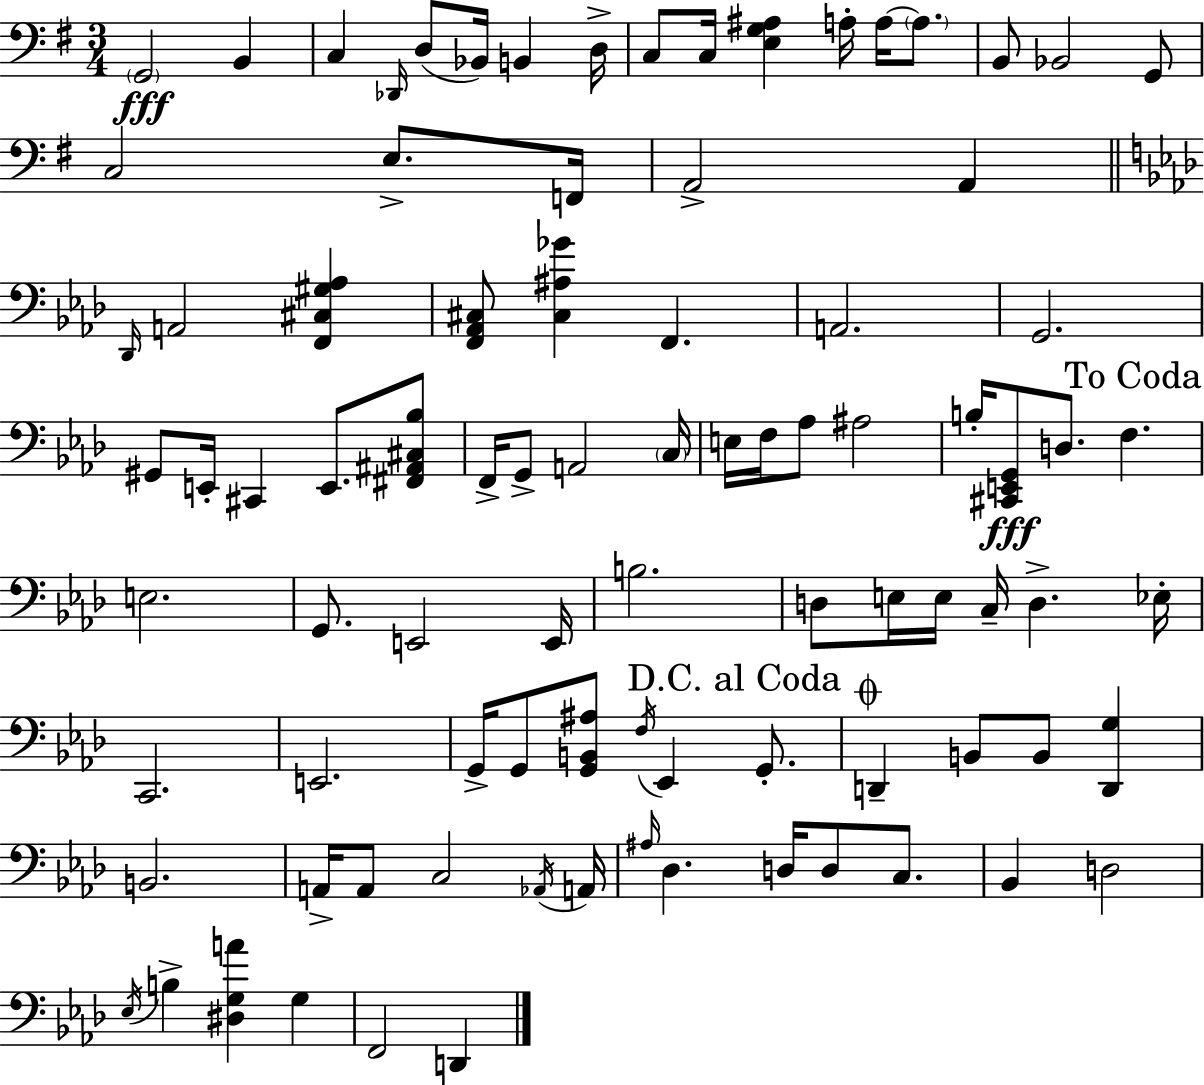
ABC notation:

X:1
T:
M:3/4
L:1/8
K:Em clef=bass
!fff!G,,4 B,,2 | C,2 {_D,,/2} (=D, _B,,/2) =B,,2 !accent!=D,/2 | C, C,/2 [E,G,^A,]2 .=A,/2 =A,/2- =A,3/2 | B,, _B,,4 G,, |
C,4 !accent!E,3/2 =F,,/2 | !accent!A,,4 A,,2 ||
K:Ab clef=bass
{D,,/2} =A,,4 [F,,^C,^G,_A,]2 | [F,,A,,^C,] [^C,^A,_G]2 F,,3 | =A,,6 | G,,6 |
^G,, .=E,,/2 ^C,,2 =E,,3/2 [^F,,^A,,^C,B,] | !accent!F,,/2 !accent!G,, =A,,4 C,/2 | =E,/2 F,/2 A, ^A,4 | .=B,/2 !fff![^C,,=E,,G,,] =D,3/2 F,3 "^To Coda"|
=E,6 | G,,3/2 =E,,4 =E,,/2 | =B,6 | =D, =E,/2 =E,/2 !tenuto!C,/2 !accent!=D,3 ._E,/2 |
C,,6 | =E,,6 | !accent!G,,/2 G,, [G,,=B,,^A,] {/F,/2} E,,2 .G,,3/2 "^D.C. al Coda"| !coda!!tenuto!=D,,2 =B,, =B,, [=D,,G,]2 |
=B,,6 | !accent!=A,,/2 =A,, C,4 {/_A,,/2} =A,,/2 | {^A,/2} D,3 =D,/2 =D, C,3/2 | B,,2 =D,4 |
{/E,/2} !accent!=B,2 [^D,G,=A]2 G,2 | F,,4 =D,,2 |]